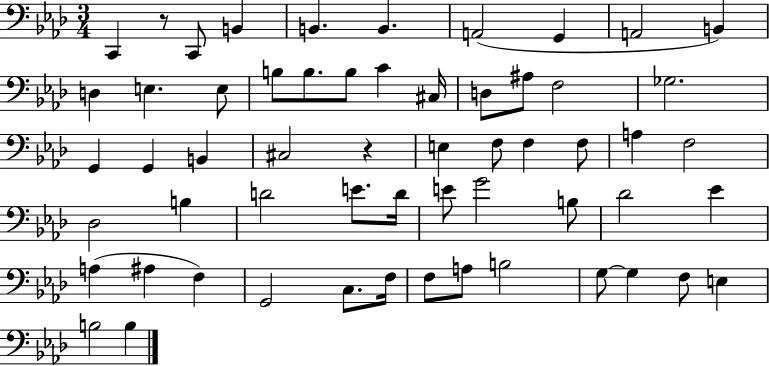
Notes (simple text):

C2/q R/e C2/e B2/q B2/q. B2/q. A2/h G2/q A2/h B2/q D3/q E3/q. E3/e B3/e B3/e. B3/e C4/q C#3/s D3/e A#3/e F3/h Gb3/h. G2/q G2/q B2/q C#3/h R/q E3/q F3/e F3/q F3/e A3/q F3/h Db3/h B3/q D4/h E4/e. D4/s E4/e G4/h B3/e Db4/h Eb4/q A3/q A#3/q F3/q G2/h C3/e. F3/s F3/e A3/e B3/h G3/e G3/q F3/e E3/q B3/h B3/q